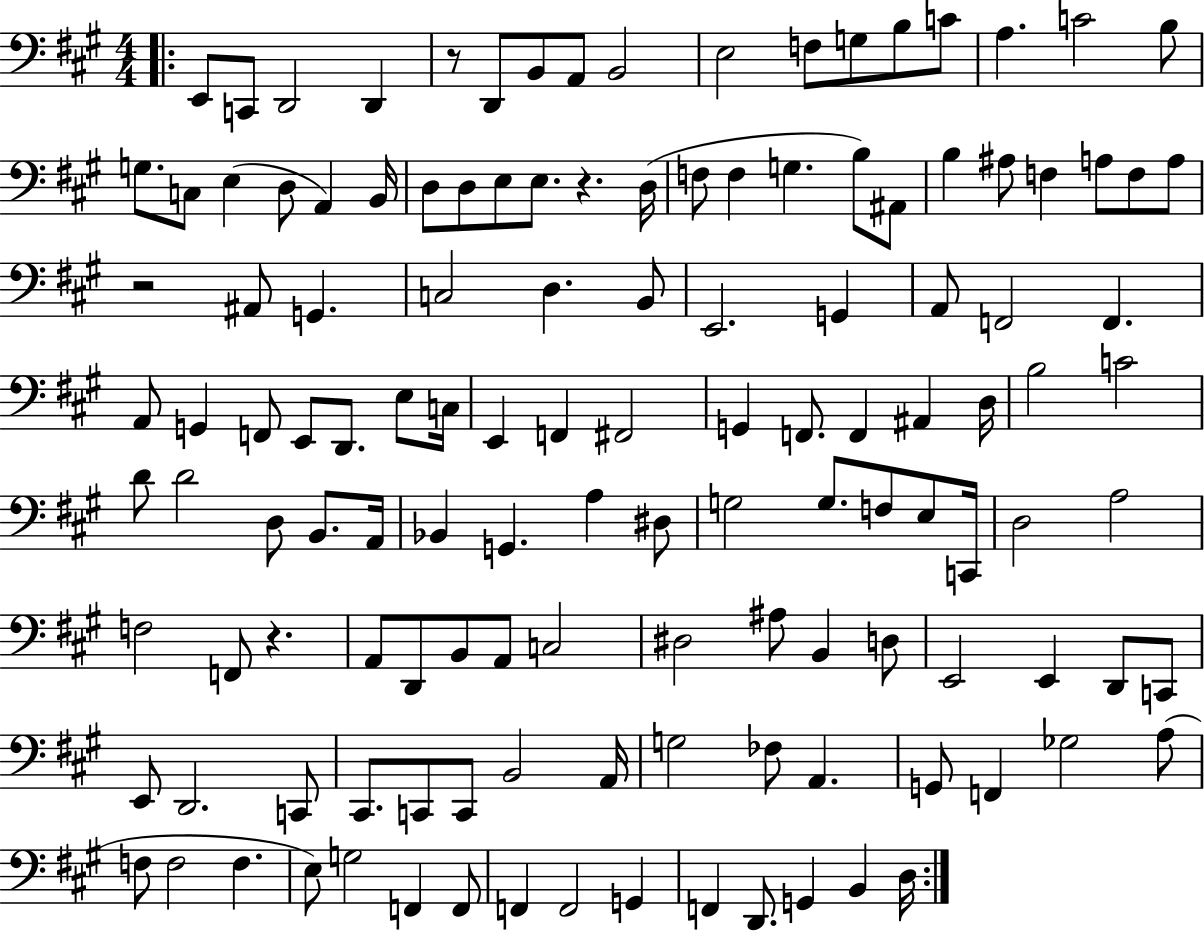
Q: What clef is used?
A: bass